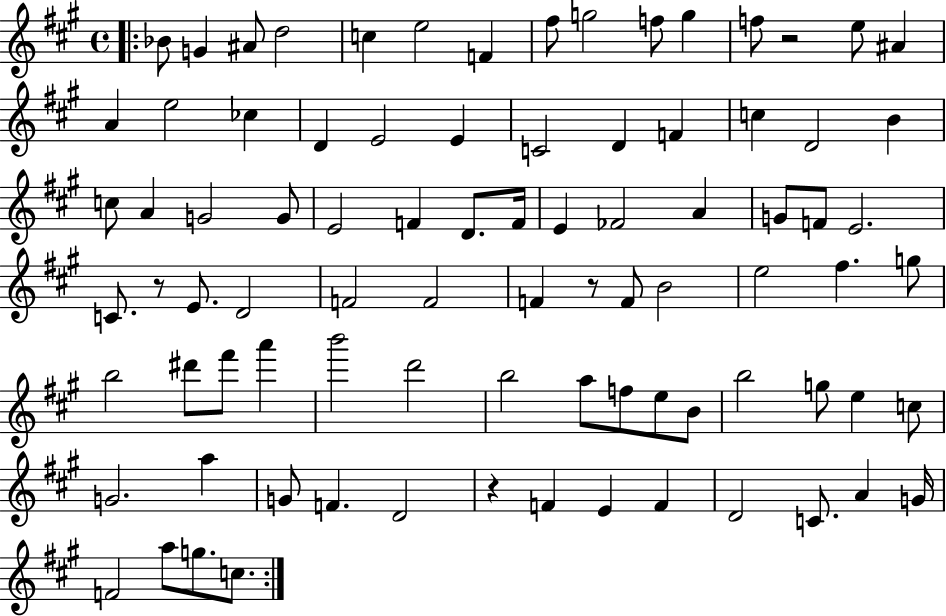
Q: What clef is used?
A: treble